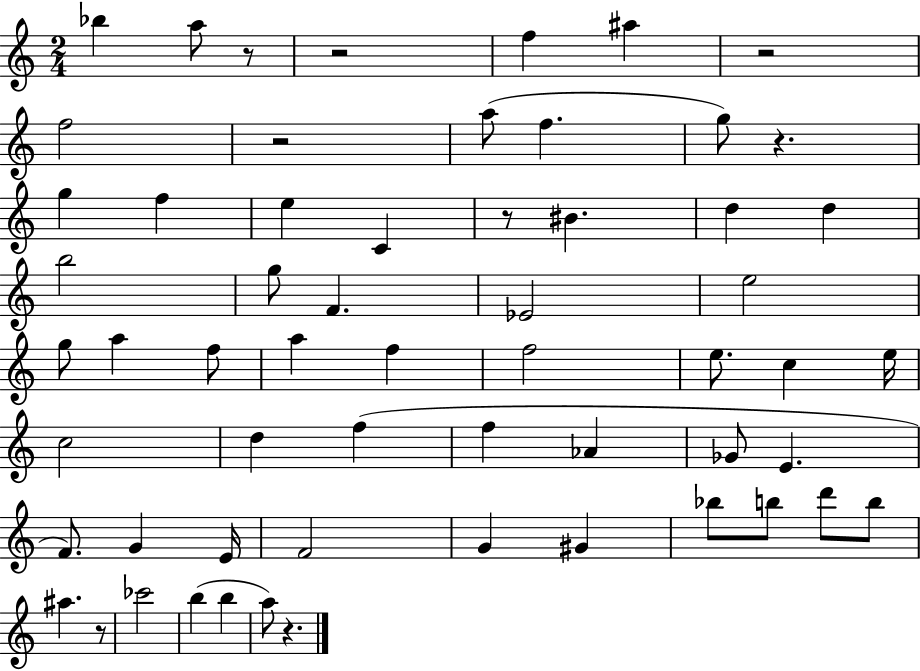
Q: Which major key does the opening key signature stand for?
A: C major